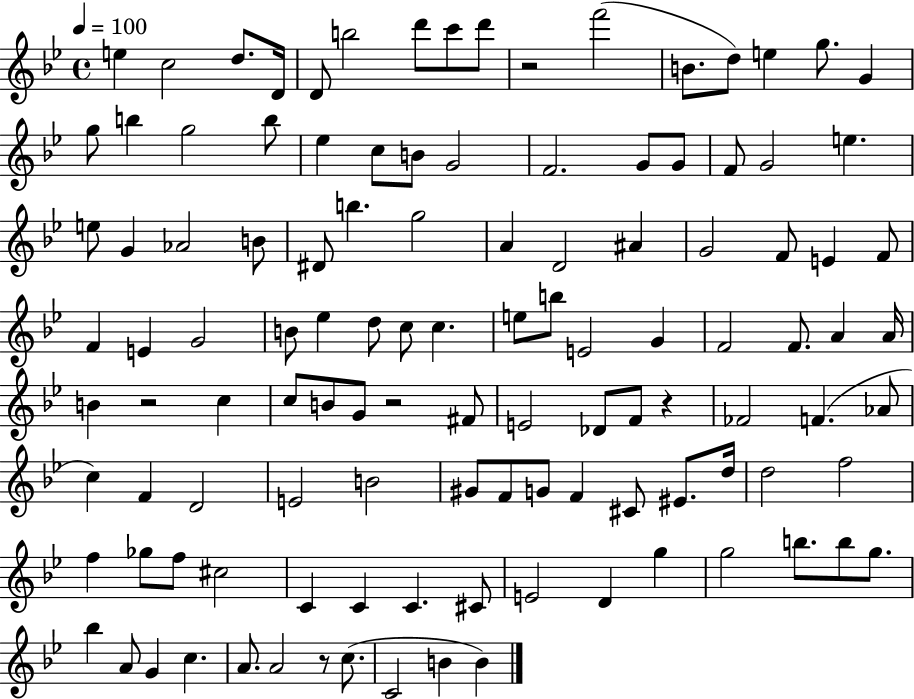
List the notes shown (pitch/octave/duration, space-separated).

E5/q C5/h D5/e. D4/s D4/e B5/h D6/e C6/e D6/e R/h F6/h B4/e. D5/e E5/q G5/e. G4/q G5/e B5/q G5/h B5/e Eb5/q C5/e B4/e G4/h F4/h. G4/e G4/e F4/e G4/h E5/q. E5/e G4/q Ab4/h B4/e D#4/e B5/q. G5/h A4/q D4/h A#4/q G4/h F4/e E4/q F4/e F4/q E4/q G4/h B4/e Eb5/q D5/e C5/e C5/q. E5/e B5/e E4/h G4/q F4/h F4/e. A4/q A4/s B4/q R/h C5/q C5/e B4/e G4/e R/h F#4/e E4/h Db4/e F4/e R/q Fb4/h F4/q. Ab4/e C5/q F4/q D4/h E4/h B4/h G#4/e F4/e G4/e F4/q C#4/e E#4/e. D5/s D5/h F5/h F5/q Gb5/e F5/e C#5/h C4/q C4/q C4/q. C#4/e E4/h D4/q G5/q G5/h B5/e. B5/e G5/e. Bb5/q A4/e G4/q C5/q. A4/e. A4/h R/e C5/e. C4/h B4/q B4/q